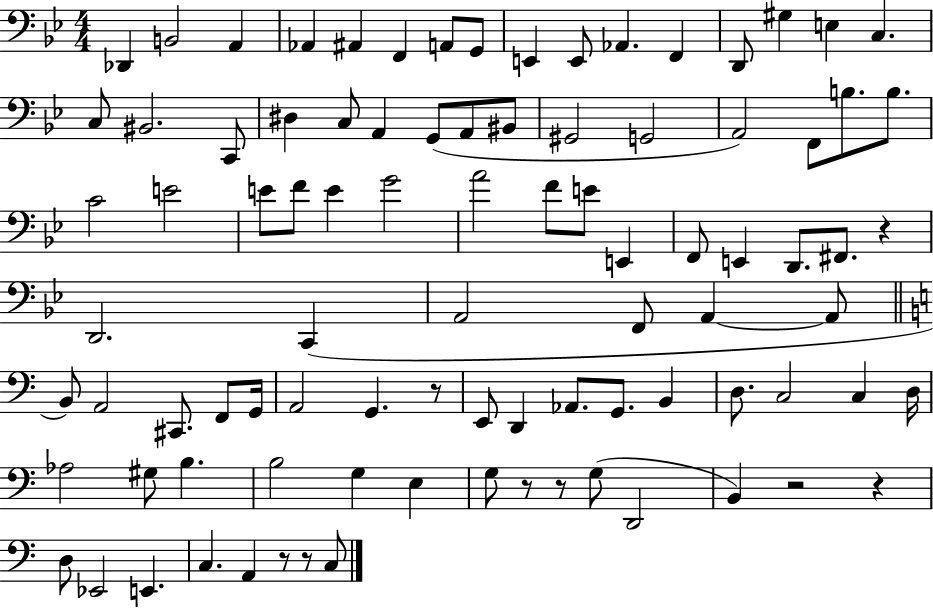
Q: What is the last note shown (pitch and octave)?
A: C3